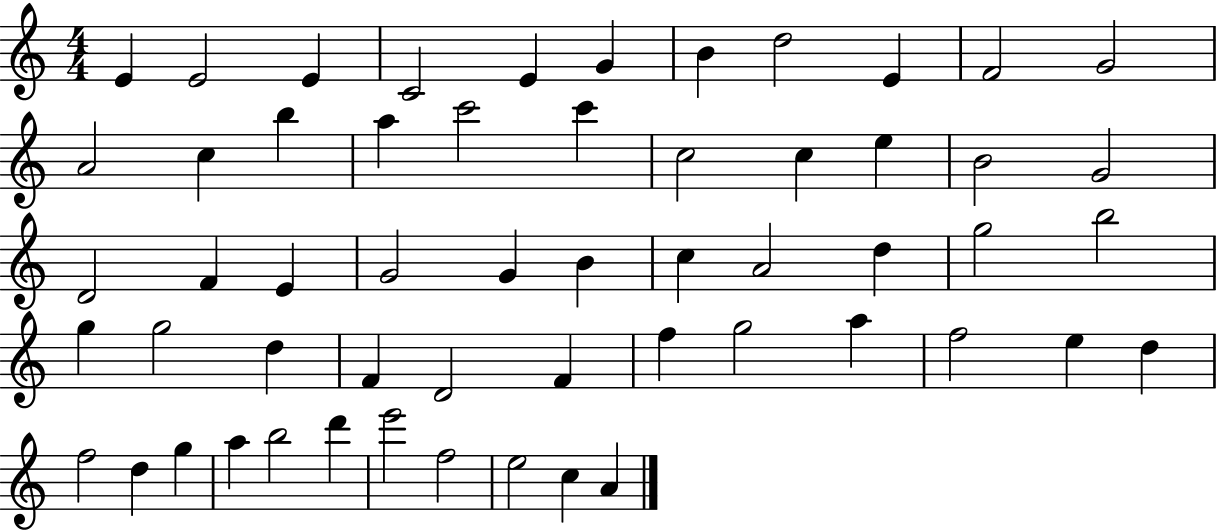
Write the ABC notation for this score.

X:1
T:
M:4/4
L:1/8
K:C
E2 E4 E2 | C4 E2 G2 | B2 d4 E2 | F4 G4 |
A4 c2 b2 | a2 c'4 c'2 | c4 c2 e2 | B4 G4 |
D4 F2 E2 | G4 G2 B2 | c2 A4 d2 | g4 b4 |
g2 g4 d2 | F2 D4 F2 | f2 g4 a2 | f4 e2 d2 |
f4 d2 g2 | a2 b4 d'2 | e'4 f4 | e4 c2 A2 |]